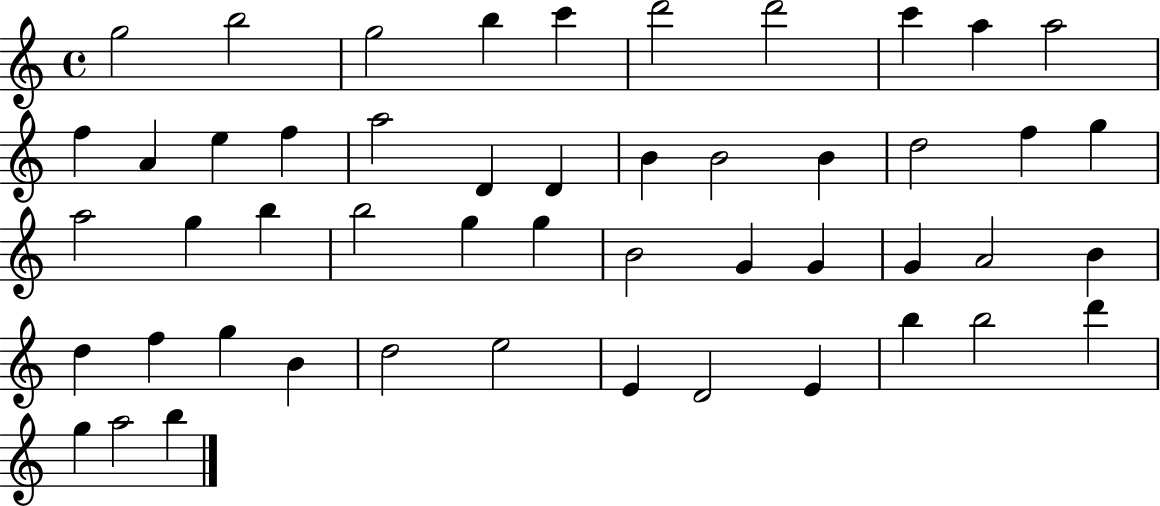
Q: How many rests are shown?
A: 0